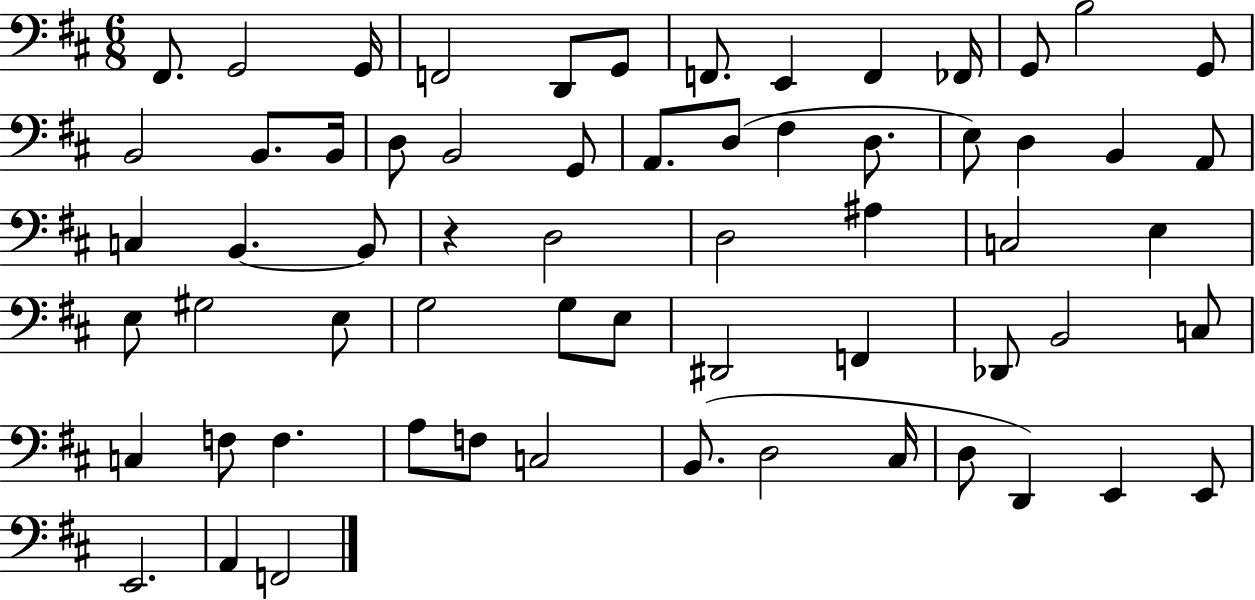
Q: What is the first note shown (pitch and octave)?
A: F#2